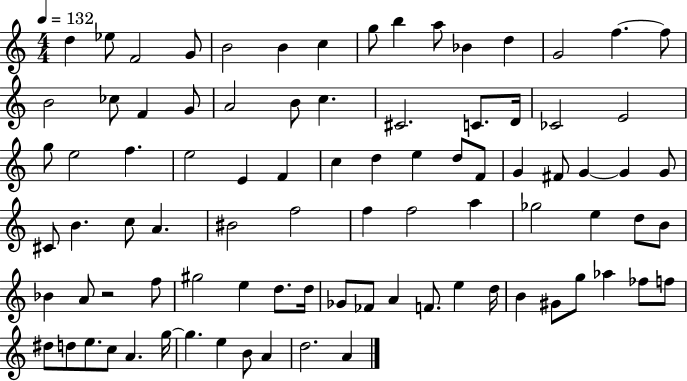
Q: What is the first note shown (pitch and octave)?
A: D5